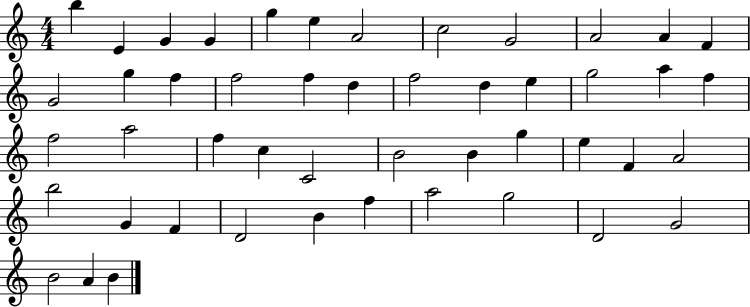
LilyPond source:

{
  \clef treble
  \numericTimeSignature
  \time 4/4
  \key c \major
  b''4 e'4 g'4 g'4 | g''4 e''4 a'2 | c''2 g'2 | a'2 a'4 f'4 | \break g'2 g''4 f''4 | f''2 f''4 d''4 | f''2 d''4 e''4 | g''2 a''4 f''4 | \break f''2 a''2 | f''4 c''4 c'2 | b'2 b'4 g''4 | e''4 f'4 a'2 | \break b''2 g'4 f'4 | d'2 b'4 f''4 | a''2 g''2 | d'2 g'2 | \break b'2 a'4 b'4 | \bar "|."
}